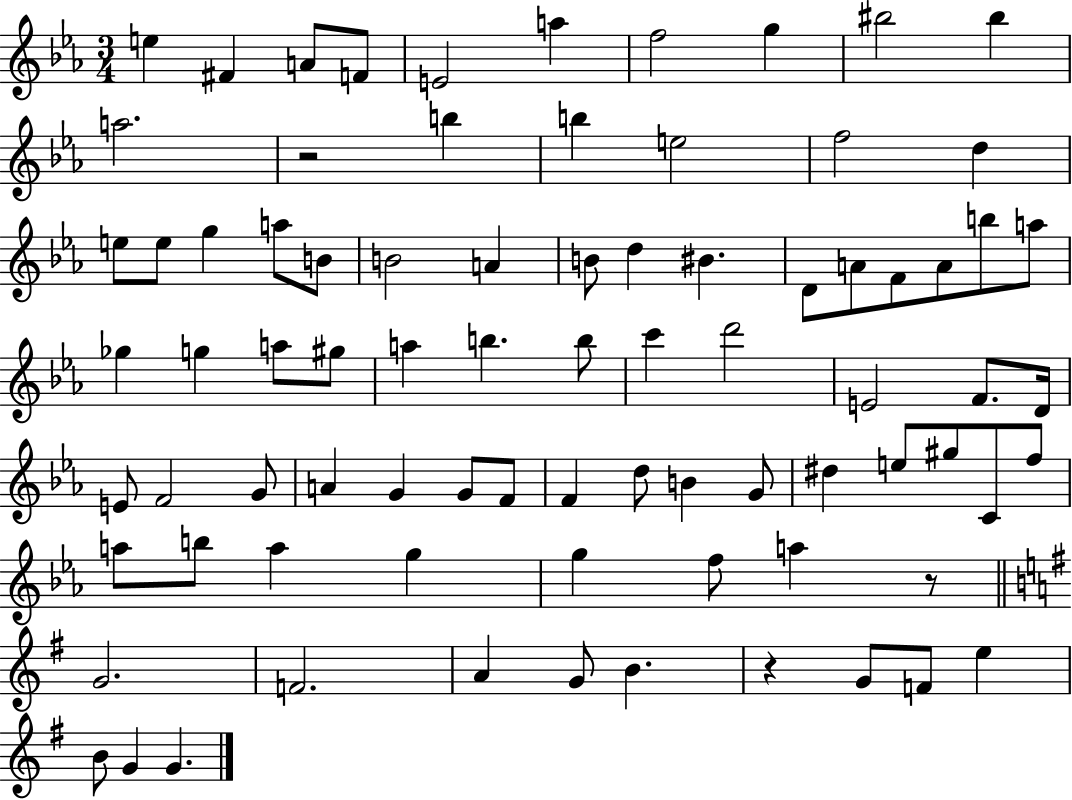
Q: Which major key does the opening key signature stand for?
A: Eb major